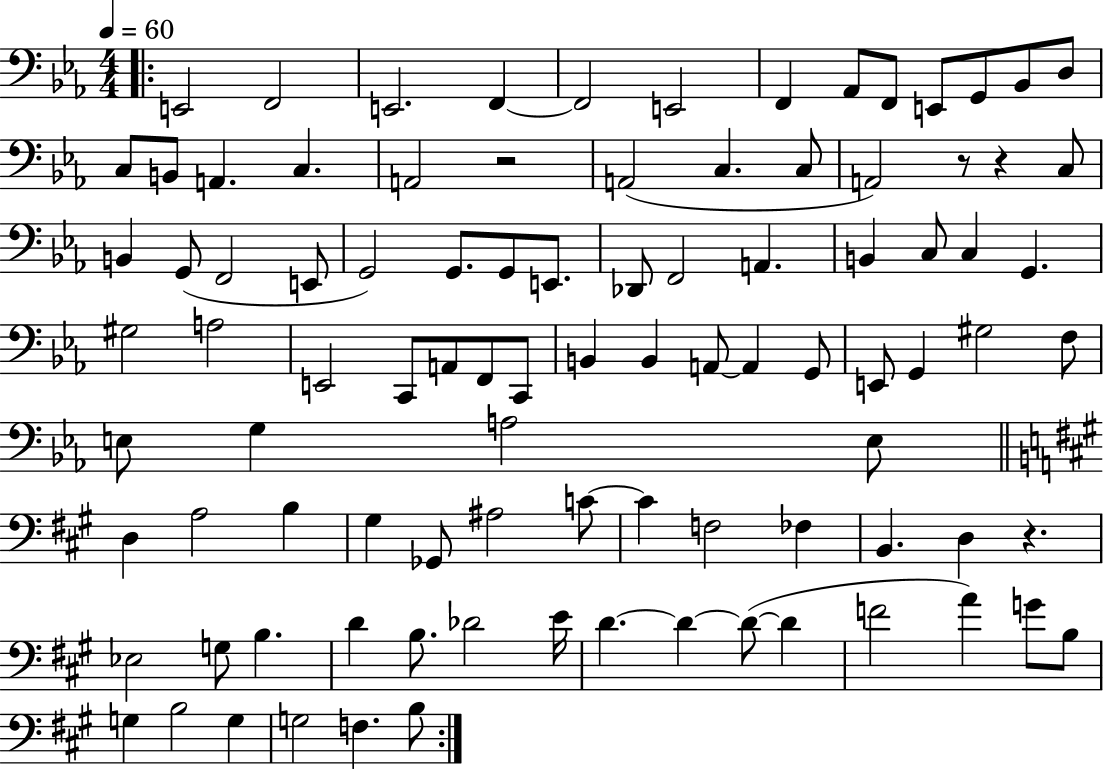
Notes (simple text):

E2/h F2/h E2/h. F2/q F2/h E2/h F2/q Ab2/e F2/e E2/e G2/e Bb2/e D3/e C3/e B2/e A2/q. C3/q. A2/h R/h A2/h C3/q. C3/e A2/h R/e R/q C3/e B2/q G2/e F2/h E2/e G2/h G2/e. G2/e E2/e. Db2/e F2/h A2/q. B2/q C3/e C3/q G2/q. G#3/h A3/h E2/h C2/e A2/e F2/e C2/e B2/q B2/q A2/e A2/q G2/e E2/e G2/q G#3/h F3/e E3/e G3/q A3/h E3/e D3/q A3/h B3/q G#3/q Gb2/e A#3/h C4/e C4/q F3/h Fb3/q B2/q. D3/q R/q. Eb3/h G3/e B3/q. D4/q B3/e. Db4/h E4/s D4/q. D4/q D4/e D4/q F4/h A4/q G4/e B3/e G3/q B3/h G3/q G3/h F3/q. B3/e